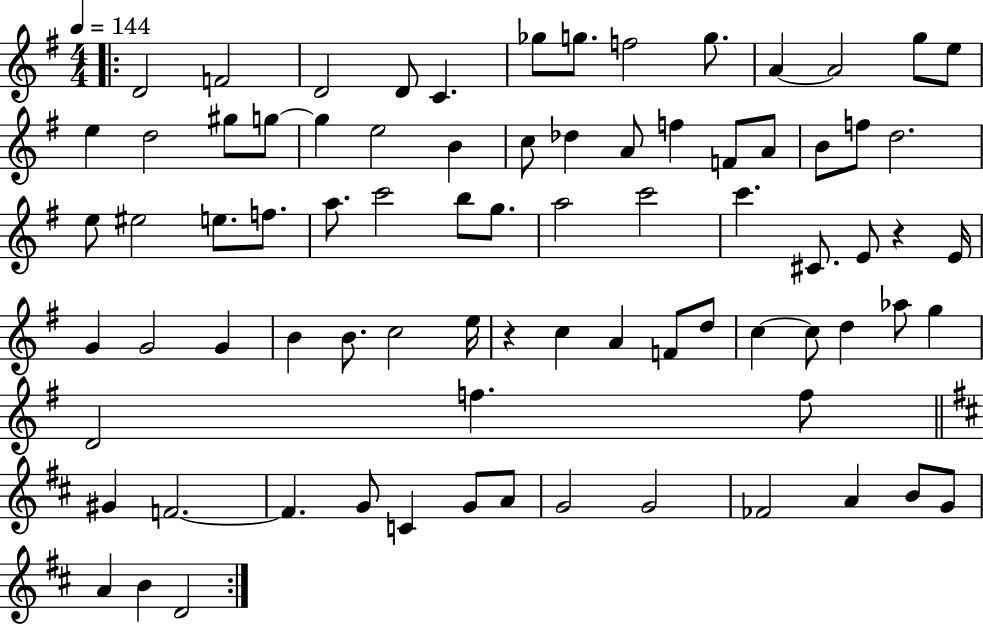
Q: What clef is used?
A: treble